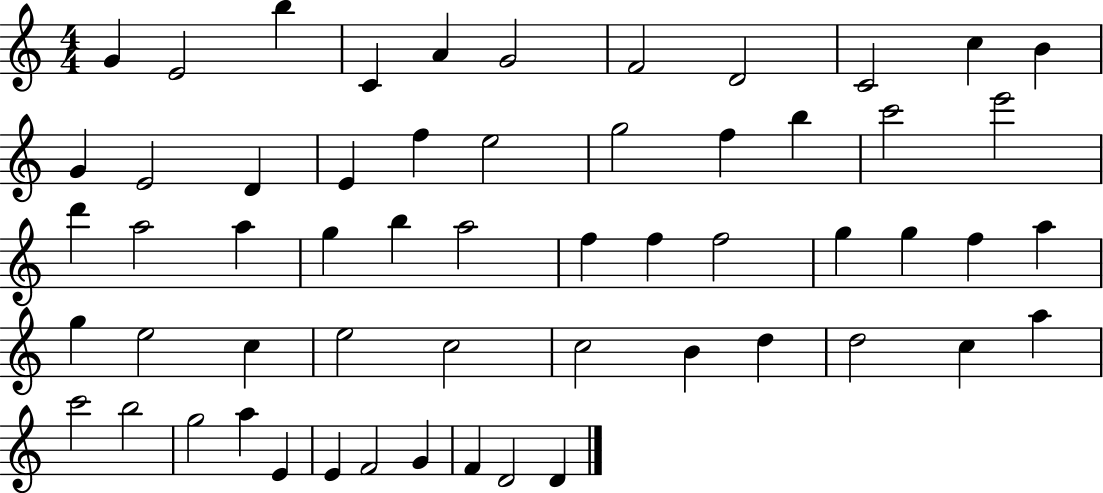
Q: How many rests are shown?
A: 0